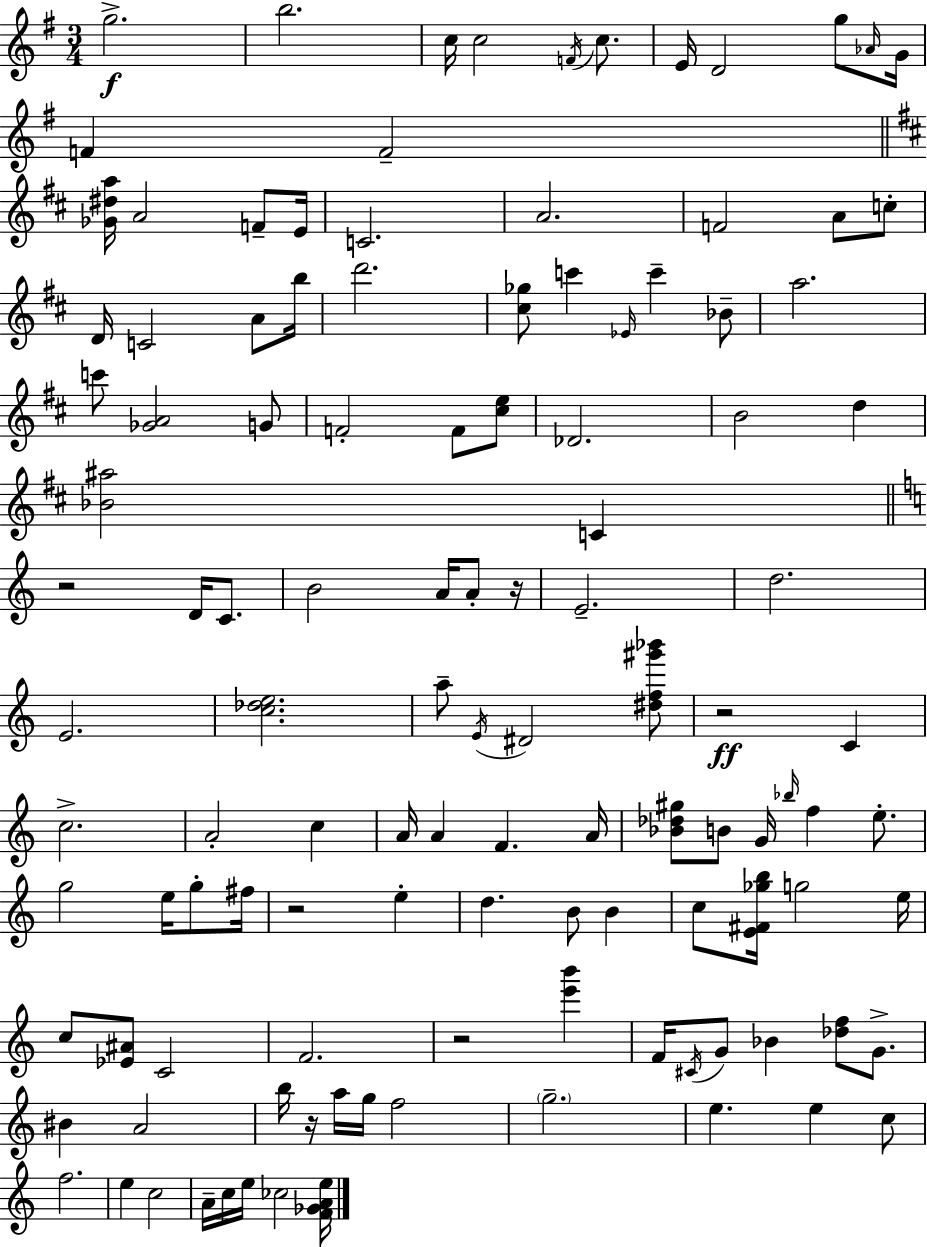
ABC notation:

X:1
T:
M:3/4
L:1/8
K:Em
!f!!accent!g6 | b6 | c/2 c4 {/=F/2} c3/2 | E/2 D4 g {_A/2} G/2 |
=F2 !tenuto!=F4 ||
K:D
[_G^da]/2 A4 !tenuto!=F E/2 | =C6 | A6 | =F4 A .=c |
D/2 =C4 A b/2 | d'6 | [c_g] =c'2 {_E/2} !tenuto!=c'2 !tenuto!_B | a6 |
=c' [_GA]4 =G | .=F4 =F [ce] | _D6 | B4 d2 |
[_B^a]4 =C2 ||
K:Am
z4 D/2 C3/2 | B4 A/2 .A z/2 | !tenuto!E6 | d6 |
E6 | [c_de]6 | !tenuto!a {/E/2} ^D4 [^df^g'_b'] | !ff!z4 C2 |
!accent!c6 | .A4 c2 | A/2 A2 F3 A/2 | [_B_d^g] =B =G/2 {_b/2} f2 .e3/2 |
g4 e/2 .g ^f/2 | z4 .e2 | d3 B B2 | c [E^F_gb]/2 =g4 e/2 |
c [_E^A] C4 | F6 | z4 [e'b']2 | F/2 {/^C/2} G _B2 [_df] !accent!G3/2 |
^B2 A4 | b/2 z/2 a/2 g/2 f4 | !tenuto!g6 | e3 e2 c |
f6 | e2 c4 | !tenuto!A/2 c/2 e/2 _c4 [F_GAe]/2 |]